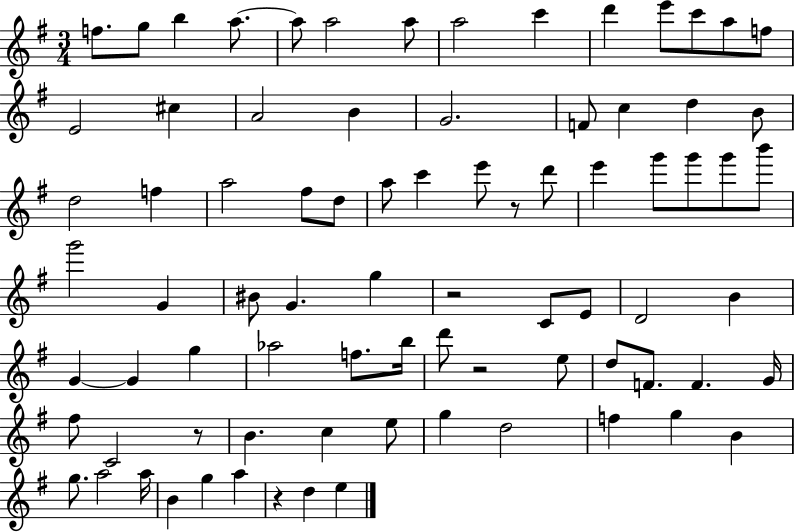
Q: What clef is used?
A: treble